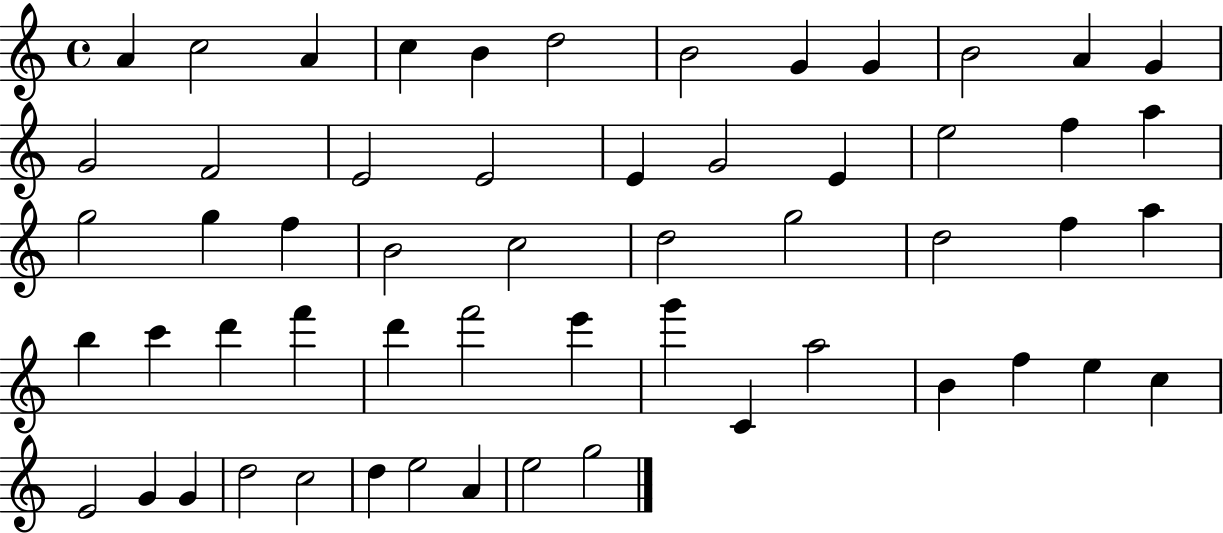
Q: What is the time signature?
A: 4/4